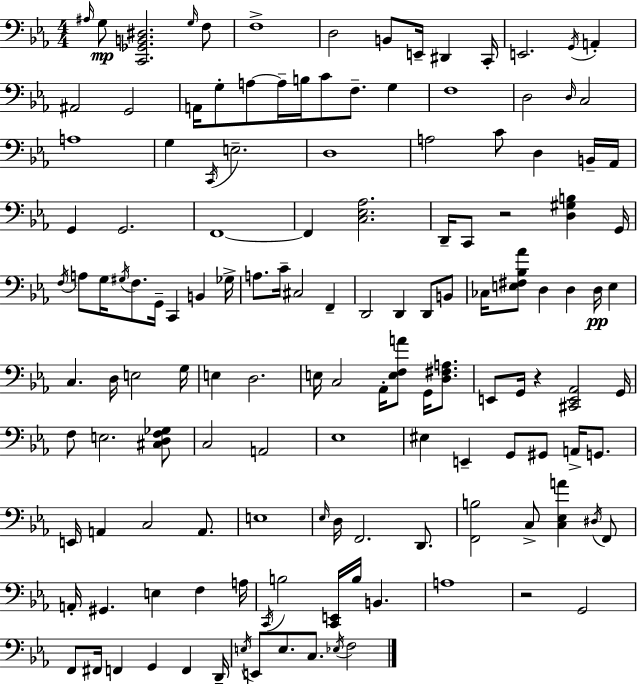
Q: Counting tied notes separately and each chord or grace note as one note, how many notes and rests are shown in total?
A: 139